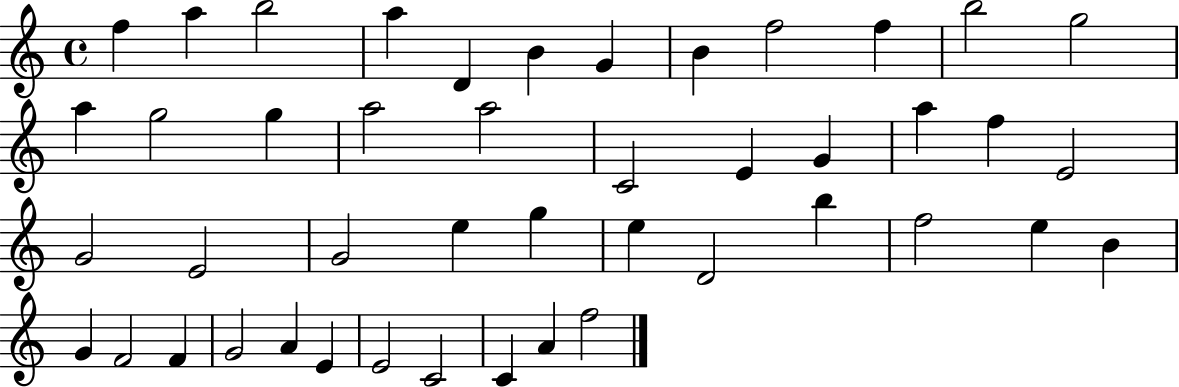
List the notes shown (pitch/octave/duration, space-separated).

F5/q A5/q B5/h A5/q D4/q B4/q G4/q B4/q F5/h F5/q B5/h G5/h A5/q G5/h G5/q A5/h A5/h C4/h E4/q G4/q A5/q F5/q E4/h G4/h E4/h G4/h E5/q G5/q E5/q D4/h B5/q F5/h E5/q B4/q G4/q F4/h F4/q G4/h A4/q E4/q E4/h C4/h C4/q A4/q F5/h